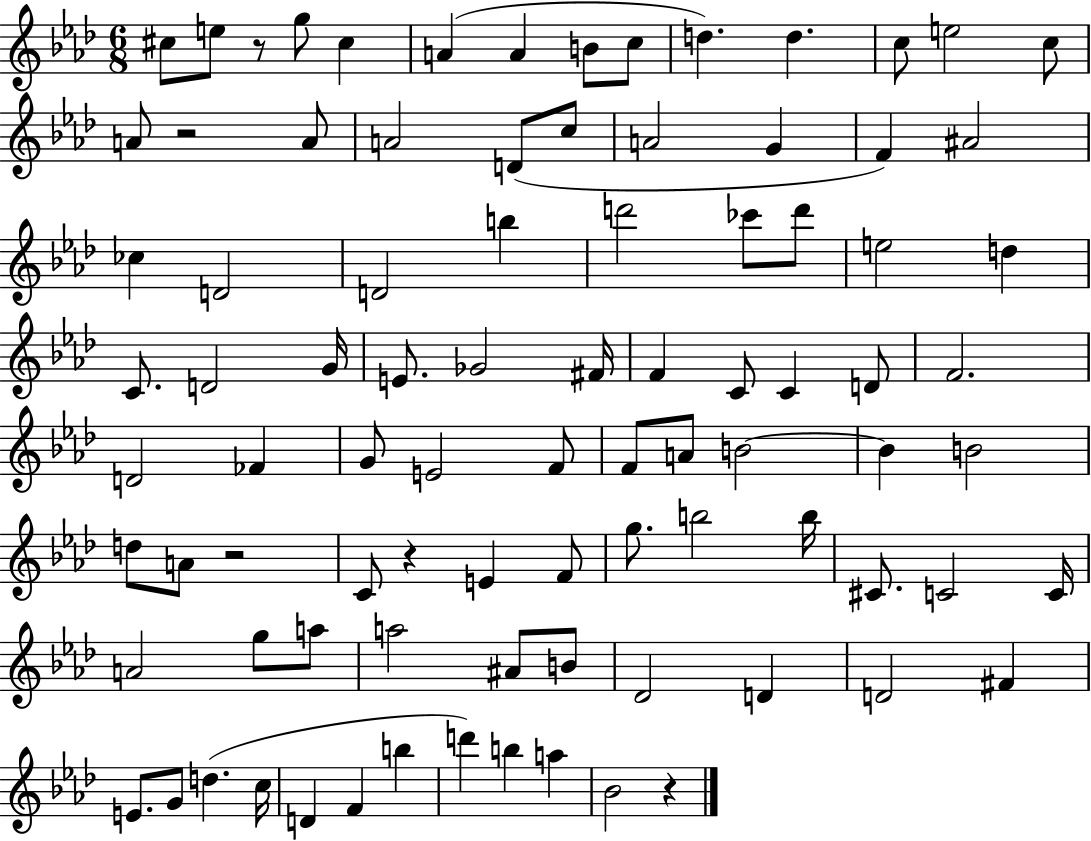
C#5/e E5/e R/e G5/e C#5/q A4/q A4/q B4/e C5/e D5/q. D5/q. C5/e E5/h C5/e A4/e R/h A4/e A4/h D4/e C5/e A4/h G4/q F4/q A#4/h Cb5/q D4/h D4/h B5/q D6/h Cb6/e D6/e E5/h D5/q C4/e. D4/h G4/s E4/e. Gb4/h F#4/s F4/q C4/e C4/q D4/e F4/h. D4/h Fb4/q G4/e E4/h F4/e F4/e A4/e B4/h B4/q B4/h D5/e A4/e R/h C4/e R/q E4/q F4/e G5/e. B5/h B5/s C#4/e. C4/h C4/s A4/h G5/e A5/e A5/h A#4/e B4/e Db4/h D4/q D4/h F#4/q E4/e. G4/e D5/q. C5/s D4/q F4/q B5/q D6/q B5/q A5/q Bb4/h R/q